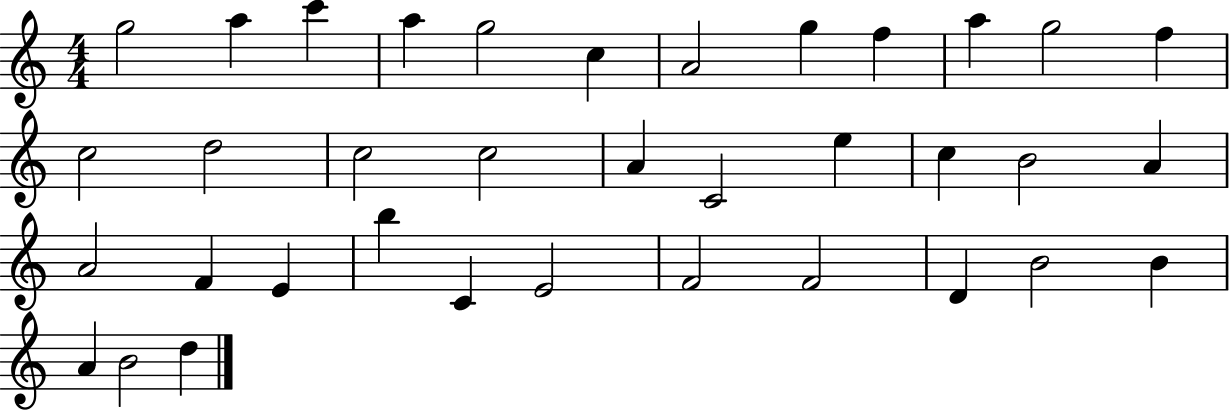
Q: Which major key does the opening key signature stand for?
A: C major